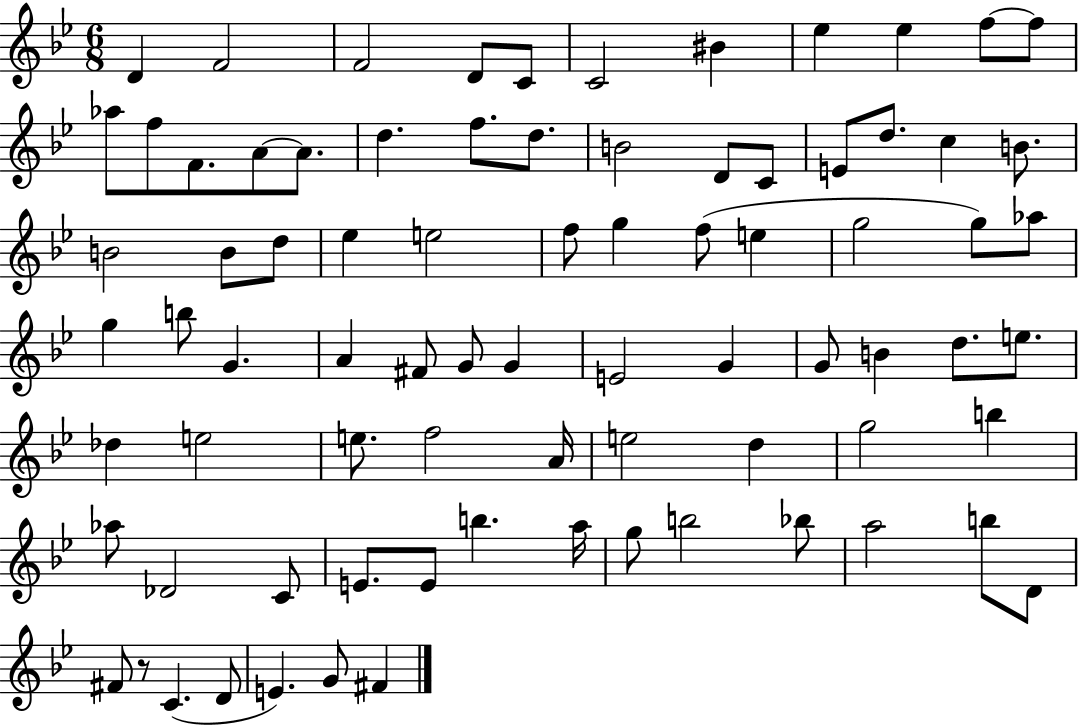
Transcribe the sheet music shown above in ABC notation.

X:1
T:
M:6/8
L:1/8
K:Bb
D2 F4 | F4 D C | C4 ^B2 | e2 e2 f- f |
_a f F3/2 =A- =A3/2 | d3 f3/2 d3/2 | =B4 D C | =E d3/2 c2 =B3/2 |
=B4 =B d | e2 =e4 | f g2 (f =e2 | g4 g) _a |
g2 =b G3 | A2 ^F G G2 | =E4 G2 | G =B2 d3/2 =e3/2 |
_d2 =e4 | =e3/2 f4 A/2 | =e4 d2 | g4 =b2 |
_a _D4 C | =E3/2 =E =b3 a/2 | g =b4 _b | a4 =b D |
^F z (C3 D | =E3) G ^F2 |]